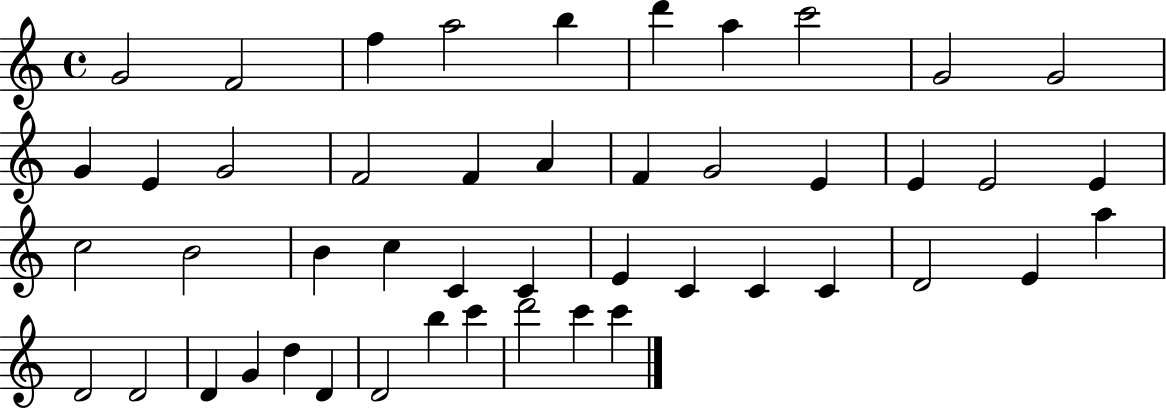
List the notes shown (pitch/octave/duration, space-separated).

G4/h F4/h F5/q A5/h B5/q D6/q A5/q C6/h G4/h G4/h G4/q E4/q G4/h F4/h F4/q A4/q F4/q G4/h E4/q E4/q E4/h E4/q C5/h B4/h B4/q C5/q C4/q C4/q E4/q C4/q C4/q C4/q D4/h E4/q A5/q D4/h D4/h D4/q G4/q D5/q D4/q D4/h B5/q C6/q D6/h C6/q C6/q